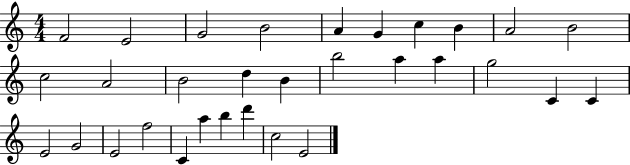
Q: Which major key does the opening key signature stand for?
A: C major